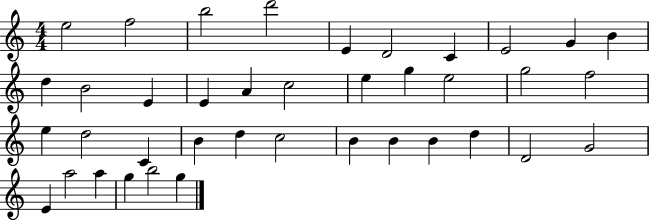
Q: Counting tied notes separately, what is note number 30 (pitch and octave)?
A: B4